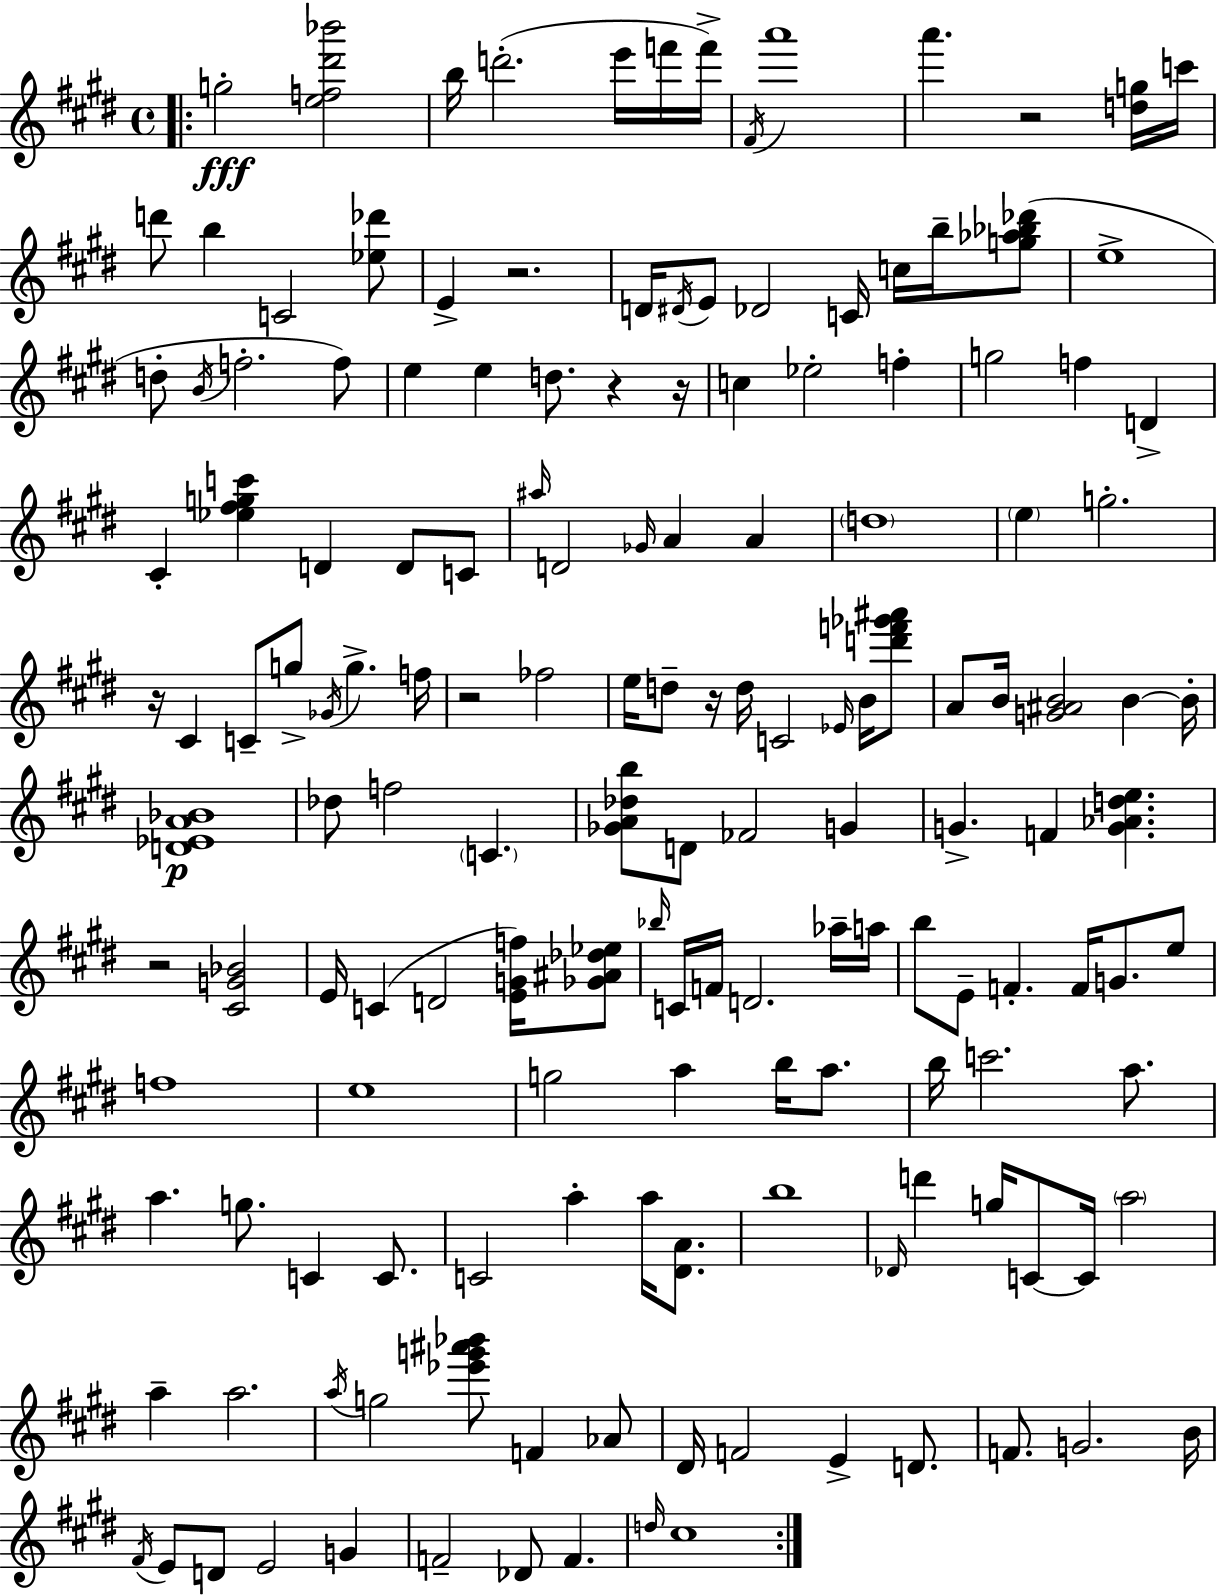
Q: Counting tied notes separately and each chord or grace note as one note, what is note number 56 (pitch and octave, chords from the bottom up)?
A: Gb4